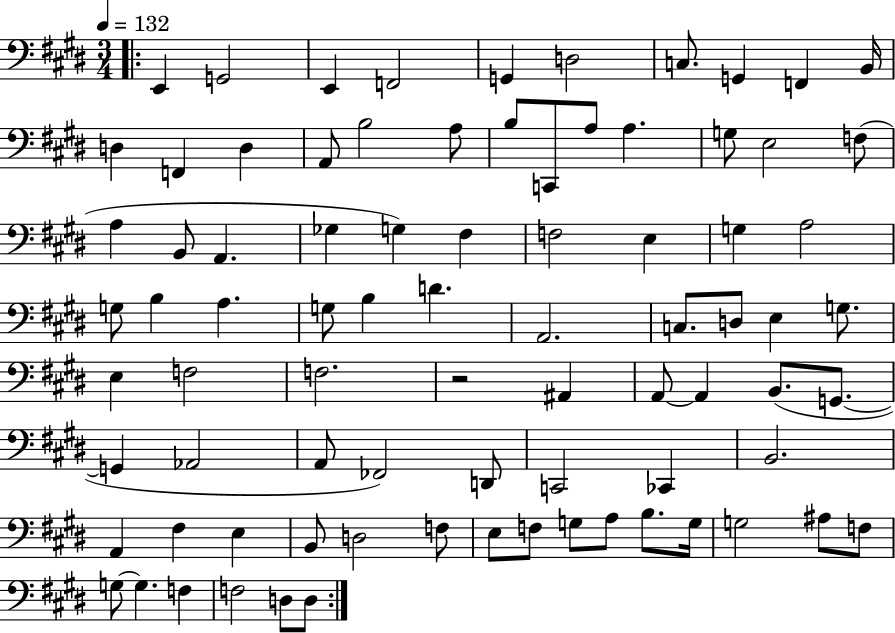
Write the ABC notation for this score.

X:1
T:
M:3/4
L:1/8
Q:1/4=132
K:E clef=bass
|: E,,2 =G,,4 | E,,2 =F,,4 | =G,,2 =D,4 | =C,3/2 =G,,2 =F,,2 B,,/2 |
=D,2 =F,,2 =D,2 | A,, B,4 A, | B, =C,, A, A,3 | =G, E,4 (=F, |
A,2 B,, A,,3 | _G,2 =G,2) F,2 | =F,4 E,2 | =G,2 A,4 |
=G, B,2 A,3 | =G, B,2 =D3 | A,,6 | =C,3/2 =D, E,2 =G,3/2 |
E,2 =F,4 | =F,6 | z4 ^A,,2 | A,,- A,,2 (B,,3/2 =G,,3/2- |
=G,,2 _A,,4 | A,, _F,,4) =D,, | =C,,4 _C,,2 | B,,6 |
A,,2 F,2 E,2 | B,, =D,4 =F, | E, =F, =G, A, B,3/2 =G,/2 | =G,4 ^A, =F, |
=G,- =G,3 =F,2 | =F,4 =D, =D, :|